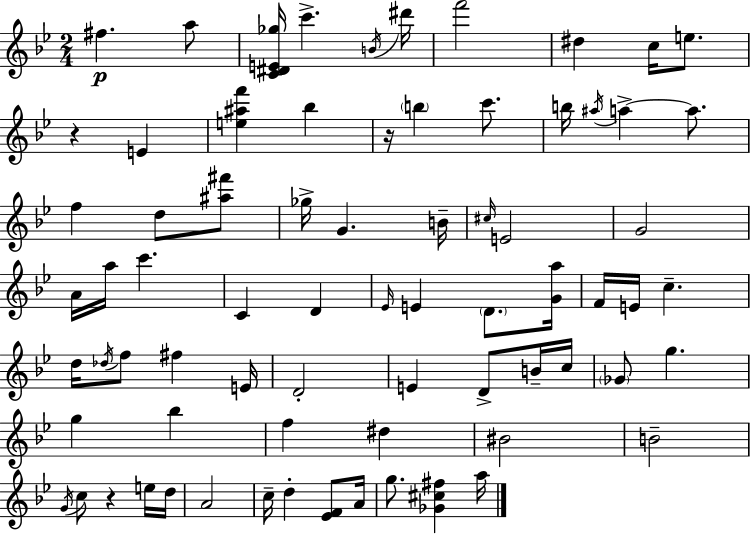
X:1
T:
M:2/4
L:1/8
K:Bb
!p!^f3 a | [C^D=E_g]/2 !accent!c'3 {/=B/2} ^d'/2 | f'4 | ^d2 c/2 =e3/2 |
z2 =E2 | [=e^af']2 b2 | z/2 =b2 c'3/2 | =b/2 {/^a/2} !accent!=a2- =a3/2 |
f2 d [^a^f'] | !accent!_g/2 =G3 !tenuto!=B/2 | {^c/2} =E4 | G4 |
A/2 a/2 c'3 | C2 D2 | {E/2} =E2 D3/2 [Ga]/2 | F/2 =E/2 !tenuto!c3 |
d/2 {/_d/2} f ^f2 =E/2 | .D4 | =E2 !accent!D !tenuto!=B/2 c/2 | _G =g3 |
g2 b2 | f2 ^d2 | ^B4 | !tenuto!=B4 |
{/G/2} c z2 =e/2 d/2 | A4 | !tenuto!c/2 .d2 [EF] A/2 | g3/2 [_G^c^f]2 a/2 |]